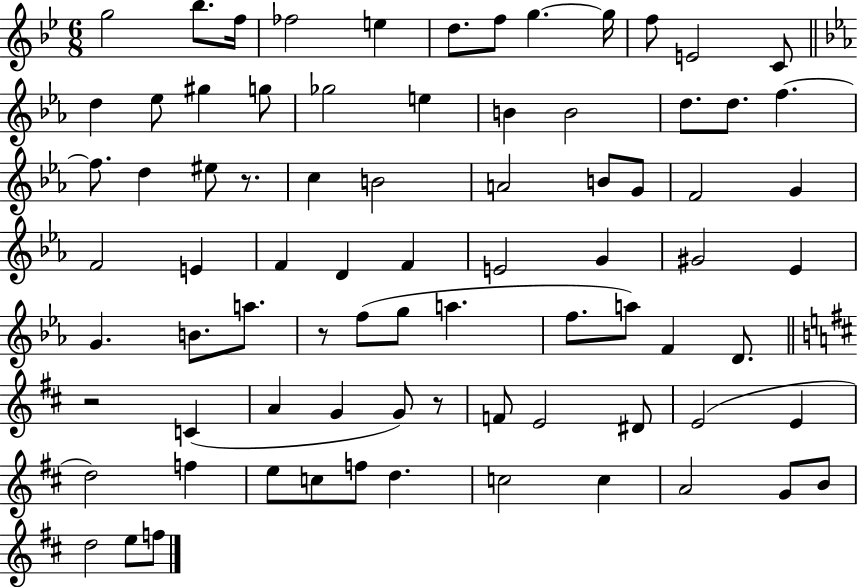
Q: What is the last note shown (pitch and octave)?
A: F5